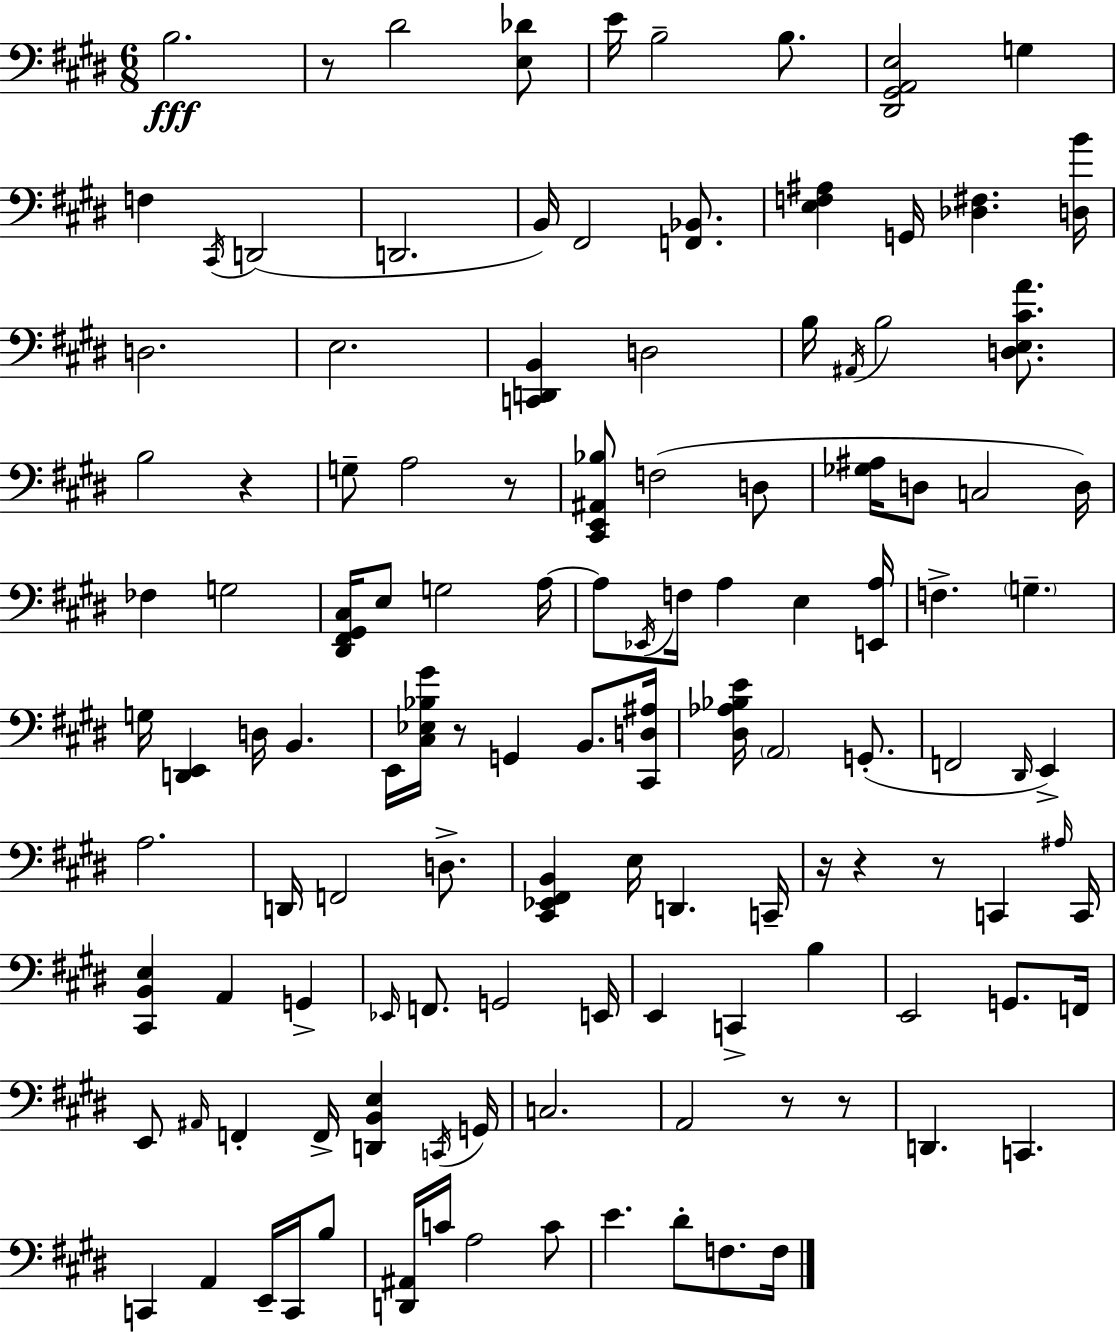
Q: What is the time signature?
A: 6/8